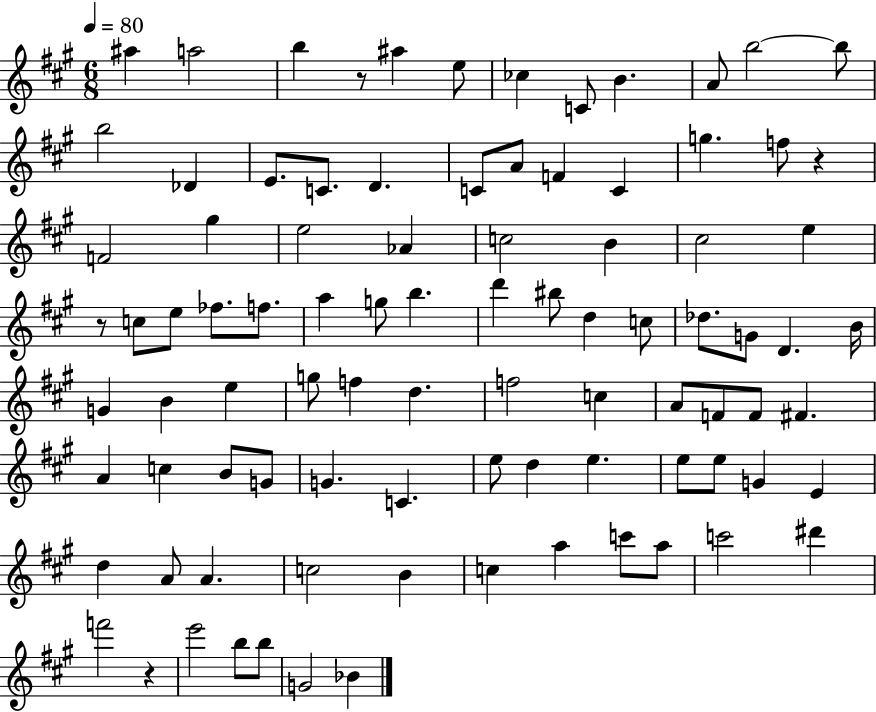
A#5/q A5/h B5/q R/e A#5/q E5/e Cb5/q C4/e B4/q. A4/e B5/h B5/e B5/h Db4/q E4/e. C4/e. D4/q. C4/e A4/e F4/q C4/q G5/q. F5/e R/q F4/h G#5/q E5/h Ab4/q C5/h B4/q C#5/h E5/q R/e C5/e E5/e Fb5/e. F5/e. A5/q G5/e B5/q. D6/q B#5/e D5/q C5/e Db5/e. G4/e D4/q. B4/s G4/q B4/q E5/q G5/e F5/q D5/q. F5/h C5/q A4/e F4/e F4/e F#4/q. A4/q C5/q B4/e G4/e G4/q. C4/q. E5/e D5/q E5/q. E5/e E5/e G4/q E4/q D5/q A4/e A4/q. C5/h B4/q C5/q A5/q C6/e A5/e C6/h D#6/q F6/h R/q E6/h B5/e B5/e G4/h Bb4/q